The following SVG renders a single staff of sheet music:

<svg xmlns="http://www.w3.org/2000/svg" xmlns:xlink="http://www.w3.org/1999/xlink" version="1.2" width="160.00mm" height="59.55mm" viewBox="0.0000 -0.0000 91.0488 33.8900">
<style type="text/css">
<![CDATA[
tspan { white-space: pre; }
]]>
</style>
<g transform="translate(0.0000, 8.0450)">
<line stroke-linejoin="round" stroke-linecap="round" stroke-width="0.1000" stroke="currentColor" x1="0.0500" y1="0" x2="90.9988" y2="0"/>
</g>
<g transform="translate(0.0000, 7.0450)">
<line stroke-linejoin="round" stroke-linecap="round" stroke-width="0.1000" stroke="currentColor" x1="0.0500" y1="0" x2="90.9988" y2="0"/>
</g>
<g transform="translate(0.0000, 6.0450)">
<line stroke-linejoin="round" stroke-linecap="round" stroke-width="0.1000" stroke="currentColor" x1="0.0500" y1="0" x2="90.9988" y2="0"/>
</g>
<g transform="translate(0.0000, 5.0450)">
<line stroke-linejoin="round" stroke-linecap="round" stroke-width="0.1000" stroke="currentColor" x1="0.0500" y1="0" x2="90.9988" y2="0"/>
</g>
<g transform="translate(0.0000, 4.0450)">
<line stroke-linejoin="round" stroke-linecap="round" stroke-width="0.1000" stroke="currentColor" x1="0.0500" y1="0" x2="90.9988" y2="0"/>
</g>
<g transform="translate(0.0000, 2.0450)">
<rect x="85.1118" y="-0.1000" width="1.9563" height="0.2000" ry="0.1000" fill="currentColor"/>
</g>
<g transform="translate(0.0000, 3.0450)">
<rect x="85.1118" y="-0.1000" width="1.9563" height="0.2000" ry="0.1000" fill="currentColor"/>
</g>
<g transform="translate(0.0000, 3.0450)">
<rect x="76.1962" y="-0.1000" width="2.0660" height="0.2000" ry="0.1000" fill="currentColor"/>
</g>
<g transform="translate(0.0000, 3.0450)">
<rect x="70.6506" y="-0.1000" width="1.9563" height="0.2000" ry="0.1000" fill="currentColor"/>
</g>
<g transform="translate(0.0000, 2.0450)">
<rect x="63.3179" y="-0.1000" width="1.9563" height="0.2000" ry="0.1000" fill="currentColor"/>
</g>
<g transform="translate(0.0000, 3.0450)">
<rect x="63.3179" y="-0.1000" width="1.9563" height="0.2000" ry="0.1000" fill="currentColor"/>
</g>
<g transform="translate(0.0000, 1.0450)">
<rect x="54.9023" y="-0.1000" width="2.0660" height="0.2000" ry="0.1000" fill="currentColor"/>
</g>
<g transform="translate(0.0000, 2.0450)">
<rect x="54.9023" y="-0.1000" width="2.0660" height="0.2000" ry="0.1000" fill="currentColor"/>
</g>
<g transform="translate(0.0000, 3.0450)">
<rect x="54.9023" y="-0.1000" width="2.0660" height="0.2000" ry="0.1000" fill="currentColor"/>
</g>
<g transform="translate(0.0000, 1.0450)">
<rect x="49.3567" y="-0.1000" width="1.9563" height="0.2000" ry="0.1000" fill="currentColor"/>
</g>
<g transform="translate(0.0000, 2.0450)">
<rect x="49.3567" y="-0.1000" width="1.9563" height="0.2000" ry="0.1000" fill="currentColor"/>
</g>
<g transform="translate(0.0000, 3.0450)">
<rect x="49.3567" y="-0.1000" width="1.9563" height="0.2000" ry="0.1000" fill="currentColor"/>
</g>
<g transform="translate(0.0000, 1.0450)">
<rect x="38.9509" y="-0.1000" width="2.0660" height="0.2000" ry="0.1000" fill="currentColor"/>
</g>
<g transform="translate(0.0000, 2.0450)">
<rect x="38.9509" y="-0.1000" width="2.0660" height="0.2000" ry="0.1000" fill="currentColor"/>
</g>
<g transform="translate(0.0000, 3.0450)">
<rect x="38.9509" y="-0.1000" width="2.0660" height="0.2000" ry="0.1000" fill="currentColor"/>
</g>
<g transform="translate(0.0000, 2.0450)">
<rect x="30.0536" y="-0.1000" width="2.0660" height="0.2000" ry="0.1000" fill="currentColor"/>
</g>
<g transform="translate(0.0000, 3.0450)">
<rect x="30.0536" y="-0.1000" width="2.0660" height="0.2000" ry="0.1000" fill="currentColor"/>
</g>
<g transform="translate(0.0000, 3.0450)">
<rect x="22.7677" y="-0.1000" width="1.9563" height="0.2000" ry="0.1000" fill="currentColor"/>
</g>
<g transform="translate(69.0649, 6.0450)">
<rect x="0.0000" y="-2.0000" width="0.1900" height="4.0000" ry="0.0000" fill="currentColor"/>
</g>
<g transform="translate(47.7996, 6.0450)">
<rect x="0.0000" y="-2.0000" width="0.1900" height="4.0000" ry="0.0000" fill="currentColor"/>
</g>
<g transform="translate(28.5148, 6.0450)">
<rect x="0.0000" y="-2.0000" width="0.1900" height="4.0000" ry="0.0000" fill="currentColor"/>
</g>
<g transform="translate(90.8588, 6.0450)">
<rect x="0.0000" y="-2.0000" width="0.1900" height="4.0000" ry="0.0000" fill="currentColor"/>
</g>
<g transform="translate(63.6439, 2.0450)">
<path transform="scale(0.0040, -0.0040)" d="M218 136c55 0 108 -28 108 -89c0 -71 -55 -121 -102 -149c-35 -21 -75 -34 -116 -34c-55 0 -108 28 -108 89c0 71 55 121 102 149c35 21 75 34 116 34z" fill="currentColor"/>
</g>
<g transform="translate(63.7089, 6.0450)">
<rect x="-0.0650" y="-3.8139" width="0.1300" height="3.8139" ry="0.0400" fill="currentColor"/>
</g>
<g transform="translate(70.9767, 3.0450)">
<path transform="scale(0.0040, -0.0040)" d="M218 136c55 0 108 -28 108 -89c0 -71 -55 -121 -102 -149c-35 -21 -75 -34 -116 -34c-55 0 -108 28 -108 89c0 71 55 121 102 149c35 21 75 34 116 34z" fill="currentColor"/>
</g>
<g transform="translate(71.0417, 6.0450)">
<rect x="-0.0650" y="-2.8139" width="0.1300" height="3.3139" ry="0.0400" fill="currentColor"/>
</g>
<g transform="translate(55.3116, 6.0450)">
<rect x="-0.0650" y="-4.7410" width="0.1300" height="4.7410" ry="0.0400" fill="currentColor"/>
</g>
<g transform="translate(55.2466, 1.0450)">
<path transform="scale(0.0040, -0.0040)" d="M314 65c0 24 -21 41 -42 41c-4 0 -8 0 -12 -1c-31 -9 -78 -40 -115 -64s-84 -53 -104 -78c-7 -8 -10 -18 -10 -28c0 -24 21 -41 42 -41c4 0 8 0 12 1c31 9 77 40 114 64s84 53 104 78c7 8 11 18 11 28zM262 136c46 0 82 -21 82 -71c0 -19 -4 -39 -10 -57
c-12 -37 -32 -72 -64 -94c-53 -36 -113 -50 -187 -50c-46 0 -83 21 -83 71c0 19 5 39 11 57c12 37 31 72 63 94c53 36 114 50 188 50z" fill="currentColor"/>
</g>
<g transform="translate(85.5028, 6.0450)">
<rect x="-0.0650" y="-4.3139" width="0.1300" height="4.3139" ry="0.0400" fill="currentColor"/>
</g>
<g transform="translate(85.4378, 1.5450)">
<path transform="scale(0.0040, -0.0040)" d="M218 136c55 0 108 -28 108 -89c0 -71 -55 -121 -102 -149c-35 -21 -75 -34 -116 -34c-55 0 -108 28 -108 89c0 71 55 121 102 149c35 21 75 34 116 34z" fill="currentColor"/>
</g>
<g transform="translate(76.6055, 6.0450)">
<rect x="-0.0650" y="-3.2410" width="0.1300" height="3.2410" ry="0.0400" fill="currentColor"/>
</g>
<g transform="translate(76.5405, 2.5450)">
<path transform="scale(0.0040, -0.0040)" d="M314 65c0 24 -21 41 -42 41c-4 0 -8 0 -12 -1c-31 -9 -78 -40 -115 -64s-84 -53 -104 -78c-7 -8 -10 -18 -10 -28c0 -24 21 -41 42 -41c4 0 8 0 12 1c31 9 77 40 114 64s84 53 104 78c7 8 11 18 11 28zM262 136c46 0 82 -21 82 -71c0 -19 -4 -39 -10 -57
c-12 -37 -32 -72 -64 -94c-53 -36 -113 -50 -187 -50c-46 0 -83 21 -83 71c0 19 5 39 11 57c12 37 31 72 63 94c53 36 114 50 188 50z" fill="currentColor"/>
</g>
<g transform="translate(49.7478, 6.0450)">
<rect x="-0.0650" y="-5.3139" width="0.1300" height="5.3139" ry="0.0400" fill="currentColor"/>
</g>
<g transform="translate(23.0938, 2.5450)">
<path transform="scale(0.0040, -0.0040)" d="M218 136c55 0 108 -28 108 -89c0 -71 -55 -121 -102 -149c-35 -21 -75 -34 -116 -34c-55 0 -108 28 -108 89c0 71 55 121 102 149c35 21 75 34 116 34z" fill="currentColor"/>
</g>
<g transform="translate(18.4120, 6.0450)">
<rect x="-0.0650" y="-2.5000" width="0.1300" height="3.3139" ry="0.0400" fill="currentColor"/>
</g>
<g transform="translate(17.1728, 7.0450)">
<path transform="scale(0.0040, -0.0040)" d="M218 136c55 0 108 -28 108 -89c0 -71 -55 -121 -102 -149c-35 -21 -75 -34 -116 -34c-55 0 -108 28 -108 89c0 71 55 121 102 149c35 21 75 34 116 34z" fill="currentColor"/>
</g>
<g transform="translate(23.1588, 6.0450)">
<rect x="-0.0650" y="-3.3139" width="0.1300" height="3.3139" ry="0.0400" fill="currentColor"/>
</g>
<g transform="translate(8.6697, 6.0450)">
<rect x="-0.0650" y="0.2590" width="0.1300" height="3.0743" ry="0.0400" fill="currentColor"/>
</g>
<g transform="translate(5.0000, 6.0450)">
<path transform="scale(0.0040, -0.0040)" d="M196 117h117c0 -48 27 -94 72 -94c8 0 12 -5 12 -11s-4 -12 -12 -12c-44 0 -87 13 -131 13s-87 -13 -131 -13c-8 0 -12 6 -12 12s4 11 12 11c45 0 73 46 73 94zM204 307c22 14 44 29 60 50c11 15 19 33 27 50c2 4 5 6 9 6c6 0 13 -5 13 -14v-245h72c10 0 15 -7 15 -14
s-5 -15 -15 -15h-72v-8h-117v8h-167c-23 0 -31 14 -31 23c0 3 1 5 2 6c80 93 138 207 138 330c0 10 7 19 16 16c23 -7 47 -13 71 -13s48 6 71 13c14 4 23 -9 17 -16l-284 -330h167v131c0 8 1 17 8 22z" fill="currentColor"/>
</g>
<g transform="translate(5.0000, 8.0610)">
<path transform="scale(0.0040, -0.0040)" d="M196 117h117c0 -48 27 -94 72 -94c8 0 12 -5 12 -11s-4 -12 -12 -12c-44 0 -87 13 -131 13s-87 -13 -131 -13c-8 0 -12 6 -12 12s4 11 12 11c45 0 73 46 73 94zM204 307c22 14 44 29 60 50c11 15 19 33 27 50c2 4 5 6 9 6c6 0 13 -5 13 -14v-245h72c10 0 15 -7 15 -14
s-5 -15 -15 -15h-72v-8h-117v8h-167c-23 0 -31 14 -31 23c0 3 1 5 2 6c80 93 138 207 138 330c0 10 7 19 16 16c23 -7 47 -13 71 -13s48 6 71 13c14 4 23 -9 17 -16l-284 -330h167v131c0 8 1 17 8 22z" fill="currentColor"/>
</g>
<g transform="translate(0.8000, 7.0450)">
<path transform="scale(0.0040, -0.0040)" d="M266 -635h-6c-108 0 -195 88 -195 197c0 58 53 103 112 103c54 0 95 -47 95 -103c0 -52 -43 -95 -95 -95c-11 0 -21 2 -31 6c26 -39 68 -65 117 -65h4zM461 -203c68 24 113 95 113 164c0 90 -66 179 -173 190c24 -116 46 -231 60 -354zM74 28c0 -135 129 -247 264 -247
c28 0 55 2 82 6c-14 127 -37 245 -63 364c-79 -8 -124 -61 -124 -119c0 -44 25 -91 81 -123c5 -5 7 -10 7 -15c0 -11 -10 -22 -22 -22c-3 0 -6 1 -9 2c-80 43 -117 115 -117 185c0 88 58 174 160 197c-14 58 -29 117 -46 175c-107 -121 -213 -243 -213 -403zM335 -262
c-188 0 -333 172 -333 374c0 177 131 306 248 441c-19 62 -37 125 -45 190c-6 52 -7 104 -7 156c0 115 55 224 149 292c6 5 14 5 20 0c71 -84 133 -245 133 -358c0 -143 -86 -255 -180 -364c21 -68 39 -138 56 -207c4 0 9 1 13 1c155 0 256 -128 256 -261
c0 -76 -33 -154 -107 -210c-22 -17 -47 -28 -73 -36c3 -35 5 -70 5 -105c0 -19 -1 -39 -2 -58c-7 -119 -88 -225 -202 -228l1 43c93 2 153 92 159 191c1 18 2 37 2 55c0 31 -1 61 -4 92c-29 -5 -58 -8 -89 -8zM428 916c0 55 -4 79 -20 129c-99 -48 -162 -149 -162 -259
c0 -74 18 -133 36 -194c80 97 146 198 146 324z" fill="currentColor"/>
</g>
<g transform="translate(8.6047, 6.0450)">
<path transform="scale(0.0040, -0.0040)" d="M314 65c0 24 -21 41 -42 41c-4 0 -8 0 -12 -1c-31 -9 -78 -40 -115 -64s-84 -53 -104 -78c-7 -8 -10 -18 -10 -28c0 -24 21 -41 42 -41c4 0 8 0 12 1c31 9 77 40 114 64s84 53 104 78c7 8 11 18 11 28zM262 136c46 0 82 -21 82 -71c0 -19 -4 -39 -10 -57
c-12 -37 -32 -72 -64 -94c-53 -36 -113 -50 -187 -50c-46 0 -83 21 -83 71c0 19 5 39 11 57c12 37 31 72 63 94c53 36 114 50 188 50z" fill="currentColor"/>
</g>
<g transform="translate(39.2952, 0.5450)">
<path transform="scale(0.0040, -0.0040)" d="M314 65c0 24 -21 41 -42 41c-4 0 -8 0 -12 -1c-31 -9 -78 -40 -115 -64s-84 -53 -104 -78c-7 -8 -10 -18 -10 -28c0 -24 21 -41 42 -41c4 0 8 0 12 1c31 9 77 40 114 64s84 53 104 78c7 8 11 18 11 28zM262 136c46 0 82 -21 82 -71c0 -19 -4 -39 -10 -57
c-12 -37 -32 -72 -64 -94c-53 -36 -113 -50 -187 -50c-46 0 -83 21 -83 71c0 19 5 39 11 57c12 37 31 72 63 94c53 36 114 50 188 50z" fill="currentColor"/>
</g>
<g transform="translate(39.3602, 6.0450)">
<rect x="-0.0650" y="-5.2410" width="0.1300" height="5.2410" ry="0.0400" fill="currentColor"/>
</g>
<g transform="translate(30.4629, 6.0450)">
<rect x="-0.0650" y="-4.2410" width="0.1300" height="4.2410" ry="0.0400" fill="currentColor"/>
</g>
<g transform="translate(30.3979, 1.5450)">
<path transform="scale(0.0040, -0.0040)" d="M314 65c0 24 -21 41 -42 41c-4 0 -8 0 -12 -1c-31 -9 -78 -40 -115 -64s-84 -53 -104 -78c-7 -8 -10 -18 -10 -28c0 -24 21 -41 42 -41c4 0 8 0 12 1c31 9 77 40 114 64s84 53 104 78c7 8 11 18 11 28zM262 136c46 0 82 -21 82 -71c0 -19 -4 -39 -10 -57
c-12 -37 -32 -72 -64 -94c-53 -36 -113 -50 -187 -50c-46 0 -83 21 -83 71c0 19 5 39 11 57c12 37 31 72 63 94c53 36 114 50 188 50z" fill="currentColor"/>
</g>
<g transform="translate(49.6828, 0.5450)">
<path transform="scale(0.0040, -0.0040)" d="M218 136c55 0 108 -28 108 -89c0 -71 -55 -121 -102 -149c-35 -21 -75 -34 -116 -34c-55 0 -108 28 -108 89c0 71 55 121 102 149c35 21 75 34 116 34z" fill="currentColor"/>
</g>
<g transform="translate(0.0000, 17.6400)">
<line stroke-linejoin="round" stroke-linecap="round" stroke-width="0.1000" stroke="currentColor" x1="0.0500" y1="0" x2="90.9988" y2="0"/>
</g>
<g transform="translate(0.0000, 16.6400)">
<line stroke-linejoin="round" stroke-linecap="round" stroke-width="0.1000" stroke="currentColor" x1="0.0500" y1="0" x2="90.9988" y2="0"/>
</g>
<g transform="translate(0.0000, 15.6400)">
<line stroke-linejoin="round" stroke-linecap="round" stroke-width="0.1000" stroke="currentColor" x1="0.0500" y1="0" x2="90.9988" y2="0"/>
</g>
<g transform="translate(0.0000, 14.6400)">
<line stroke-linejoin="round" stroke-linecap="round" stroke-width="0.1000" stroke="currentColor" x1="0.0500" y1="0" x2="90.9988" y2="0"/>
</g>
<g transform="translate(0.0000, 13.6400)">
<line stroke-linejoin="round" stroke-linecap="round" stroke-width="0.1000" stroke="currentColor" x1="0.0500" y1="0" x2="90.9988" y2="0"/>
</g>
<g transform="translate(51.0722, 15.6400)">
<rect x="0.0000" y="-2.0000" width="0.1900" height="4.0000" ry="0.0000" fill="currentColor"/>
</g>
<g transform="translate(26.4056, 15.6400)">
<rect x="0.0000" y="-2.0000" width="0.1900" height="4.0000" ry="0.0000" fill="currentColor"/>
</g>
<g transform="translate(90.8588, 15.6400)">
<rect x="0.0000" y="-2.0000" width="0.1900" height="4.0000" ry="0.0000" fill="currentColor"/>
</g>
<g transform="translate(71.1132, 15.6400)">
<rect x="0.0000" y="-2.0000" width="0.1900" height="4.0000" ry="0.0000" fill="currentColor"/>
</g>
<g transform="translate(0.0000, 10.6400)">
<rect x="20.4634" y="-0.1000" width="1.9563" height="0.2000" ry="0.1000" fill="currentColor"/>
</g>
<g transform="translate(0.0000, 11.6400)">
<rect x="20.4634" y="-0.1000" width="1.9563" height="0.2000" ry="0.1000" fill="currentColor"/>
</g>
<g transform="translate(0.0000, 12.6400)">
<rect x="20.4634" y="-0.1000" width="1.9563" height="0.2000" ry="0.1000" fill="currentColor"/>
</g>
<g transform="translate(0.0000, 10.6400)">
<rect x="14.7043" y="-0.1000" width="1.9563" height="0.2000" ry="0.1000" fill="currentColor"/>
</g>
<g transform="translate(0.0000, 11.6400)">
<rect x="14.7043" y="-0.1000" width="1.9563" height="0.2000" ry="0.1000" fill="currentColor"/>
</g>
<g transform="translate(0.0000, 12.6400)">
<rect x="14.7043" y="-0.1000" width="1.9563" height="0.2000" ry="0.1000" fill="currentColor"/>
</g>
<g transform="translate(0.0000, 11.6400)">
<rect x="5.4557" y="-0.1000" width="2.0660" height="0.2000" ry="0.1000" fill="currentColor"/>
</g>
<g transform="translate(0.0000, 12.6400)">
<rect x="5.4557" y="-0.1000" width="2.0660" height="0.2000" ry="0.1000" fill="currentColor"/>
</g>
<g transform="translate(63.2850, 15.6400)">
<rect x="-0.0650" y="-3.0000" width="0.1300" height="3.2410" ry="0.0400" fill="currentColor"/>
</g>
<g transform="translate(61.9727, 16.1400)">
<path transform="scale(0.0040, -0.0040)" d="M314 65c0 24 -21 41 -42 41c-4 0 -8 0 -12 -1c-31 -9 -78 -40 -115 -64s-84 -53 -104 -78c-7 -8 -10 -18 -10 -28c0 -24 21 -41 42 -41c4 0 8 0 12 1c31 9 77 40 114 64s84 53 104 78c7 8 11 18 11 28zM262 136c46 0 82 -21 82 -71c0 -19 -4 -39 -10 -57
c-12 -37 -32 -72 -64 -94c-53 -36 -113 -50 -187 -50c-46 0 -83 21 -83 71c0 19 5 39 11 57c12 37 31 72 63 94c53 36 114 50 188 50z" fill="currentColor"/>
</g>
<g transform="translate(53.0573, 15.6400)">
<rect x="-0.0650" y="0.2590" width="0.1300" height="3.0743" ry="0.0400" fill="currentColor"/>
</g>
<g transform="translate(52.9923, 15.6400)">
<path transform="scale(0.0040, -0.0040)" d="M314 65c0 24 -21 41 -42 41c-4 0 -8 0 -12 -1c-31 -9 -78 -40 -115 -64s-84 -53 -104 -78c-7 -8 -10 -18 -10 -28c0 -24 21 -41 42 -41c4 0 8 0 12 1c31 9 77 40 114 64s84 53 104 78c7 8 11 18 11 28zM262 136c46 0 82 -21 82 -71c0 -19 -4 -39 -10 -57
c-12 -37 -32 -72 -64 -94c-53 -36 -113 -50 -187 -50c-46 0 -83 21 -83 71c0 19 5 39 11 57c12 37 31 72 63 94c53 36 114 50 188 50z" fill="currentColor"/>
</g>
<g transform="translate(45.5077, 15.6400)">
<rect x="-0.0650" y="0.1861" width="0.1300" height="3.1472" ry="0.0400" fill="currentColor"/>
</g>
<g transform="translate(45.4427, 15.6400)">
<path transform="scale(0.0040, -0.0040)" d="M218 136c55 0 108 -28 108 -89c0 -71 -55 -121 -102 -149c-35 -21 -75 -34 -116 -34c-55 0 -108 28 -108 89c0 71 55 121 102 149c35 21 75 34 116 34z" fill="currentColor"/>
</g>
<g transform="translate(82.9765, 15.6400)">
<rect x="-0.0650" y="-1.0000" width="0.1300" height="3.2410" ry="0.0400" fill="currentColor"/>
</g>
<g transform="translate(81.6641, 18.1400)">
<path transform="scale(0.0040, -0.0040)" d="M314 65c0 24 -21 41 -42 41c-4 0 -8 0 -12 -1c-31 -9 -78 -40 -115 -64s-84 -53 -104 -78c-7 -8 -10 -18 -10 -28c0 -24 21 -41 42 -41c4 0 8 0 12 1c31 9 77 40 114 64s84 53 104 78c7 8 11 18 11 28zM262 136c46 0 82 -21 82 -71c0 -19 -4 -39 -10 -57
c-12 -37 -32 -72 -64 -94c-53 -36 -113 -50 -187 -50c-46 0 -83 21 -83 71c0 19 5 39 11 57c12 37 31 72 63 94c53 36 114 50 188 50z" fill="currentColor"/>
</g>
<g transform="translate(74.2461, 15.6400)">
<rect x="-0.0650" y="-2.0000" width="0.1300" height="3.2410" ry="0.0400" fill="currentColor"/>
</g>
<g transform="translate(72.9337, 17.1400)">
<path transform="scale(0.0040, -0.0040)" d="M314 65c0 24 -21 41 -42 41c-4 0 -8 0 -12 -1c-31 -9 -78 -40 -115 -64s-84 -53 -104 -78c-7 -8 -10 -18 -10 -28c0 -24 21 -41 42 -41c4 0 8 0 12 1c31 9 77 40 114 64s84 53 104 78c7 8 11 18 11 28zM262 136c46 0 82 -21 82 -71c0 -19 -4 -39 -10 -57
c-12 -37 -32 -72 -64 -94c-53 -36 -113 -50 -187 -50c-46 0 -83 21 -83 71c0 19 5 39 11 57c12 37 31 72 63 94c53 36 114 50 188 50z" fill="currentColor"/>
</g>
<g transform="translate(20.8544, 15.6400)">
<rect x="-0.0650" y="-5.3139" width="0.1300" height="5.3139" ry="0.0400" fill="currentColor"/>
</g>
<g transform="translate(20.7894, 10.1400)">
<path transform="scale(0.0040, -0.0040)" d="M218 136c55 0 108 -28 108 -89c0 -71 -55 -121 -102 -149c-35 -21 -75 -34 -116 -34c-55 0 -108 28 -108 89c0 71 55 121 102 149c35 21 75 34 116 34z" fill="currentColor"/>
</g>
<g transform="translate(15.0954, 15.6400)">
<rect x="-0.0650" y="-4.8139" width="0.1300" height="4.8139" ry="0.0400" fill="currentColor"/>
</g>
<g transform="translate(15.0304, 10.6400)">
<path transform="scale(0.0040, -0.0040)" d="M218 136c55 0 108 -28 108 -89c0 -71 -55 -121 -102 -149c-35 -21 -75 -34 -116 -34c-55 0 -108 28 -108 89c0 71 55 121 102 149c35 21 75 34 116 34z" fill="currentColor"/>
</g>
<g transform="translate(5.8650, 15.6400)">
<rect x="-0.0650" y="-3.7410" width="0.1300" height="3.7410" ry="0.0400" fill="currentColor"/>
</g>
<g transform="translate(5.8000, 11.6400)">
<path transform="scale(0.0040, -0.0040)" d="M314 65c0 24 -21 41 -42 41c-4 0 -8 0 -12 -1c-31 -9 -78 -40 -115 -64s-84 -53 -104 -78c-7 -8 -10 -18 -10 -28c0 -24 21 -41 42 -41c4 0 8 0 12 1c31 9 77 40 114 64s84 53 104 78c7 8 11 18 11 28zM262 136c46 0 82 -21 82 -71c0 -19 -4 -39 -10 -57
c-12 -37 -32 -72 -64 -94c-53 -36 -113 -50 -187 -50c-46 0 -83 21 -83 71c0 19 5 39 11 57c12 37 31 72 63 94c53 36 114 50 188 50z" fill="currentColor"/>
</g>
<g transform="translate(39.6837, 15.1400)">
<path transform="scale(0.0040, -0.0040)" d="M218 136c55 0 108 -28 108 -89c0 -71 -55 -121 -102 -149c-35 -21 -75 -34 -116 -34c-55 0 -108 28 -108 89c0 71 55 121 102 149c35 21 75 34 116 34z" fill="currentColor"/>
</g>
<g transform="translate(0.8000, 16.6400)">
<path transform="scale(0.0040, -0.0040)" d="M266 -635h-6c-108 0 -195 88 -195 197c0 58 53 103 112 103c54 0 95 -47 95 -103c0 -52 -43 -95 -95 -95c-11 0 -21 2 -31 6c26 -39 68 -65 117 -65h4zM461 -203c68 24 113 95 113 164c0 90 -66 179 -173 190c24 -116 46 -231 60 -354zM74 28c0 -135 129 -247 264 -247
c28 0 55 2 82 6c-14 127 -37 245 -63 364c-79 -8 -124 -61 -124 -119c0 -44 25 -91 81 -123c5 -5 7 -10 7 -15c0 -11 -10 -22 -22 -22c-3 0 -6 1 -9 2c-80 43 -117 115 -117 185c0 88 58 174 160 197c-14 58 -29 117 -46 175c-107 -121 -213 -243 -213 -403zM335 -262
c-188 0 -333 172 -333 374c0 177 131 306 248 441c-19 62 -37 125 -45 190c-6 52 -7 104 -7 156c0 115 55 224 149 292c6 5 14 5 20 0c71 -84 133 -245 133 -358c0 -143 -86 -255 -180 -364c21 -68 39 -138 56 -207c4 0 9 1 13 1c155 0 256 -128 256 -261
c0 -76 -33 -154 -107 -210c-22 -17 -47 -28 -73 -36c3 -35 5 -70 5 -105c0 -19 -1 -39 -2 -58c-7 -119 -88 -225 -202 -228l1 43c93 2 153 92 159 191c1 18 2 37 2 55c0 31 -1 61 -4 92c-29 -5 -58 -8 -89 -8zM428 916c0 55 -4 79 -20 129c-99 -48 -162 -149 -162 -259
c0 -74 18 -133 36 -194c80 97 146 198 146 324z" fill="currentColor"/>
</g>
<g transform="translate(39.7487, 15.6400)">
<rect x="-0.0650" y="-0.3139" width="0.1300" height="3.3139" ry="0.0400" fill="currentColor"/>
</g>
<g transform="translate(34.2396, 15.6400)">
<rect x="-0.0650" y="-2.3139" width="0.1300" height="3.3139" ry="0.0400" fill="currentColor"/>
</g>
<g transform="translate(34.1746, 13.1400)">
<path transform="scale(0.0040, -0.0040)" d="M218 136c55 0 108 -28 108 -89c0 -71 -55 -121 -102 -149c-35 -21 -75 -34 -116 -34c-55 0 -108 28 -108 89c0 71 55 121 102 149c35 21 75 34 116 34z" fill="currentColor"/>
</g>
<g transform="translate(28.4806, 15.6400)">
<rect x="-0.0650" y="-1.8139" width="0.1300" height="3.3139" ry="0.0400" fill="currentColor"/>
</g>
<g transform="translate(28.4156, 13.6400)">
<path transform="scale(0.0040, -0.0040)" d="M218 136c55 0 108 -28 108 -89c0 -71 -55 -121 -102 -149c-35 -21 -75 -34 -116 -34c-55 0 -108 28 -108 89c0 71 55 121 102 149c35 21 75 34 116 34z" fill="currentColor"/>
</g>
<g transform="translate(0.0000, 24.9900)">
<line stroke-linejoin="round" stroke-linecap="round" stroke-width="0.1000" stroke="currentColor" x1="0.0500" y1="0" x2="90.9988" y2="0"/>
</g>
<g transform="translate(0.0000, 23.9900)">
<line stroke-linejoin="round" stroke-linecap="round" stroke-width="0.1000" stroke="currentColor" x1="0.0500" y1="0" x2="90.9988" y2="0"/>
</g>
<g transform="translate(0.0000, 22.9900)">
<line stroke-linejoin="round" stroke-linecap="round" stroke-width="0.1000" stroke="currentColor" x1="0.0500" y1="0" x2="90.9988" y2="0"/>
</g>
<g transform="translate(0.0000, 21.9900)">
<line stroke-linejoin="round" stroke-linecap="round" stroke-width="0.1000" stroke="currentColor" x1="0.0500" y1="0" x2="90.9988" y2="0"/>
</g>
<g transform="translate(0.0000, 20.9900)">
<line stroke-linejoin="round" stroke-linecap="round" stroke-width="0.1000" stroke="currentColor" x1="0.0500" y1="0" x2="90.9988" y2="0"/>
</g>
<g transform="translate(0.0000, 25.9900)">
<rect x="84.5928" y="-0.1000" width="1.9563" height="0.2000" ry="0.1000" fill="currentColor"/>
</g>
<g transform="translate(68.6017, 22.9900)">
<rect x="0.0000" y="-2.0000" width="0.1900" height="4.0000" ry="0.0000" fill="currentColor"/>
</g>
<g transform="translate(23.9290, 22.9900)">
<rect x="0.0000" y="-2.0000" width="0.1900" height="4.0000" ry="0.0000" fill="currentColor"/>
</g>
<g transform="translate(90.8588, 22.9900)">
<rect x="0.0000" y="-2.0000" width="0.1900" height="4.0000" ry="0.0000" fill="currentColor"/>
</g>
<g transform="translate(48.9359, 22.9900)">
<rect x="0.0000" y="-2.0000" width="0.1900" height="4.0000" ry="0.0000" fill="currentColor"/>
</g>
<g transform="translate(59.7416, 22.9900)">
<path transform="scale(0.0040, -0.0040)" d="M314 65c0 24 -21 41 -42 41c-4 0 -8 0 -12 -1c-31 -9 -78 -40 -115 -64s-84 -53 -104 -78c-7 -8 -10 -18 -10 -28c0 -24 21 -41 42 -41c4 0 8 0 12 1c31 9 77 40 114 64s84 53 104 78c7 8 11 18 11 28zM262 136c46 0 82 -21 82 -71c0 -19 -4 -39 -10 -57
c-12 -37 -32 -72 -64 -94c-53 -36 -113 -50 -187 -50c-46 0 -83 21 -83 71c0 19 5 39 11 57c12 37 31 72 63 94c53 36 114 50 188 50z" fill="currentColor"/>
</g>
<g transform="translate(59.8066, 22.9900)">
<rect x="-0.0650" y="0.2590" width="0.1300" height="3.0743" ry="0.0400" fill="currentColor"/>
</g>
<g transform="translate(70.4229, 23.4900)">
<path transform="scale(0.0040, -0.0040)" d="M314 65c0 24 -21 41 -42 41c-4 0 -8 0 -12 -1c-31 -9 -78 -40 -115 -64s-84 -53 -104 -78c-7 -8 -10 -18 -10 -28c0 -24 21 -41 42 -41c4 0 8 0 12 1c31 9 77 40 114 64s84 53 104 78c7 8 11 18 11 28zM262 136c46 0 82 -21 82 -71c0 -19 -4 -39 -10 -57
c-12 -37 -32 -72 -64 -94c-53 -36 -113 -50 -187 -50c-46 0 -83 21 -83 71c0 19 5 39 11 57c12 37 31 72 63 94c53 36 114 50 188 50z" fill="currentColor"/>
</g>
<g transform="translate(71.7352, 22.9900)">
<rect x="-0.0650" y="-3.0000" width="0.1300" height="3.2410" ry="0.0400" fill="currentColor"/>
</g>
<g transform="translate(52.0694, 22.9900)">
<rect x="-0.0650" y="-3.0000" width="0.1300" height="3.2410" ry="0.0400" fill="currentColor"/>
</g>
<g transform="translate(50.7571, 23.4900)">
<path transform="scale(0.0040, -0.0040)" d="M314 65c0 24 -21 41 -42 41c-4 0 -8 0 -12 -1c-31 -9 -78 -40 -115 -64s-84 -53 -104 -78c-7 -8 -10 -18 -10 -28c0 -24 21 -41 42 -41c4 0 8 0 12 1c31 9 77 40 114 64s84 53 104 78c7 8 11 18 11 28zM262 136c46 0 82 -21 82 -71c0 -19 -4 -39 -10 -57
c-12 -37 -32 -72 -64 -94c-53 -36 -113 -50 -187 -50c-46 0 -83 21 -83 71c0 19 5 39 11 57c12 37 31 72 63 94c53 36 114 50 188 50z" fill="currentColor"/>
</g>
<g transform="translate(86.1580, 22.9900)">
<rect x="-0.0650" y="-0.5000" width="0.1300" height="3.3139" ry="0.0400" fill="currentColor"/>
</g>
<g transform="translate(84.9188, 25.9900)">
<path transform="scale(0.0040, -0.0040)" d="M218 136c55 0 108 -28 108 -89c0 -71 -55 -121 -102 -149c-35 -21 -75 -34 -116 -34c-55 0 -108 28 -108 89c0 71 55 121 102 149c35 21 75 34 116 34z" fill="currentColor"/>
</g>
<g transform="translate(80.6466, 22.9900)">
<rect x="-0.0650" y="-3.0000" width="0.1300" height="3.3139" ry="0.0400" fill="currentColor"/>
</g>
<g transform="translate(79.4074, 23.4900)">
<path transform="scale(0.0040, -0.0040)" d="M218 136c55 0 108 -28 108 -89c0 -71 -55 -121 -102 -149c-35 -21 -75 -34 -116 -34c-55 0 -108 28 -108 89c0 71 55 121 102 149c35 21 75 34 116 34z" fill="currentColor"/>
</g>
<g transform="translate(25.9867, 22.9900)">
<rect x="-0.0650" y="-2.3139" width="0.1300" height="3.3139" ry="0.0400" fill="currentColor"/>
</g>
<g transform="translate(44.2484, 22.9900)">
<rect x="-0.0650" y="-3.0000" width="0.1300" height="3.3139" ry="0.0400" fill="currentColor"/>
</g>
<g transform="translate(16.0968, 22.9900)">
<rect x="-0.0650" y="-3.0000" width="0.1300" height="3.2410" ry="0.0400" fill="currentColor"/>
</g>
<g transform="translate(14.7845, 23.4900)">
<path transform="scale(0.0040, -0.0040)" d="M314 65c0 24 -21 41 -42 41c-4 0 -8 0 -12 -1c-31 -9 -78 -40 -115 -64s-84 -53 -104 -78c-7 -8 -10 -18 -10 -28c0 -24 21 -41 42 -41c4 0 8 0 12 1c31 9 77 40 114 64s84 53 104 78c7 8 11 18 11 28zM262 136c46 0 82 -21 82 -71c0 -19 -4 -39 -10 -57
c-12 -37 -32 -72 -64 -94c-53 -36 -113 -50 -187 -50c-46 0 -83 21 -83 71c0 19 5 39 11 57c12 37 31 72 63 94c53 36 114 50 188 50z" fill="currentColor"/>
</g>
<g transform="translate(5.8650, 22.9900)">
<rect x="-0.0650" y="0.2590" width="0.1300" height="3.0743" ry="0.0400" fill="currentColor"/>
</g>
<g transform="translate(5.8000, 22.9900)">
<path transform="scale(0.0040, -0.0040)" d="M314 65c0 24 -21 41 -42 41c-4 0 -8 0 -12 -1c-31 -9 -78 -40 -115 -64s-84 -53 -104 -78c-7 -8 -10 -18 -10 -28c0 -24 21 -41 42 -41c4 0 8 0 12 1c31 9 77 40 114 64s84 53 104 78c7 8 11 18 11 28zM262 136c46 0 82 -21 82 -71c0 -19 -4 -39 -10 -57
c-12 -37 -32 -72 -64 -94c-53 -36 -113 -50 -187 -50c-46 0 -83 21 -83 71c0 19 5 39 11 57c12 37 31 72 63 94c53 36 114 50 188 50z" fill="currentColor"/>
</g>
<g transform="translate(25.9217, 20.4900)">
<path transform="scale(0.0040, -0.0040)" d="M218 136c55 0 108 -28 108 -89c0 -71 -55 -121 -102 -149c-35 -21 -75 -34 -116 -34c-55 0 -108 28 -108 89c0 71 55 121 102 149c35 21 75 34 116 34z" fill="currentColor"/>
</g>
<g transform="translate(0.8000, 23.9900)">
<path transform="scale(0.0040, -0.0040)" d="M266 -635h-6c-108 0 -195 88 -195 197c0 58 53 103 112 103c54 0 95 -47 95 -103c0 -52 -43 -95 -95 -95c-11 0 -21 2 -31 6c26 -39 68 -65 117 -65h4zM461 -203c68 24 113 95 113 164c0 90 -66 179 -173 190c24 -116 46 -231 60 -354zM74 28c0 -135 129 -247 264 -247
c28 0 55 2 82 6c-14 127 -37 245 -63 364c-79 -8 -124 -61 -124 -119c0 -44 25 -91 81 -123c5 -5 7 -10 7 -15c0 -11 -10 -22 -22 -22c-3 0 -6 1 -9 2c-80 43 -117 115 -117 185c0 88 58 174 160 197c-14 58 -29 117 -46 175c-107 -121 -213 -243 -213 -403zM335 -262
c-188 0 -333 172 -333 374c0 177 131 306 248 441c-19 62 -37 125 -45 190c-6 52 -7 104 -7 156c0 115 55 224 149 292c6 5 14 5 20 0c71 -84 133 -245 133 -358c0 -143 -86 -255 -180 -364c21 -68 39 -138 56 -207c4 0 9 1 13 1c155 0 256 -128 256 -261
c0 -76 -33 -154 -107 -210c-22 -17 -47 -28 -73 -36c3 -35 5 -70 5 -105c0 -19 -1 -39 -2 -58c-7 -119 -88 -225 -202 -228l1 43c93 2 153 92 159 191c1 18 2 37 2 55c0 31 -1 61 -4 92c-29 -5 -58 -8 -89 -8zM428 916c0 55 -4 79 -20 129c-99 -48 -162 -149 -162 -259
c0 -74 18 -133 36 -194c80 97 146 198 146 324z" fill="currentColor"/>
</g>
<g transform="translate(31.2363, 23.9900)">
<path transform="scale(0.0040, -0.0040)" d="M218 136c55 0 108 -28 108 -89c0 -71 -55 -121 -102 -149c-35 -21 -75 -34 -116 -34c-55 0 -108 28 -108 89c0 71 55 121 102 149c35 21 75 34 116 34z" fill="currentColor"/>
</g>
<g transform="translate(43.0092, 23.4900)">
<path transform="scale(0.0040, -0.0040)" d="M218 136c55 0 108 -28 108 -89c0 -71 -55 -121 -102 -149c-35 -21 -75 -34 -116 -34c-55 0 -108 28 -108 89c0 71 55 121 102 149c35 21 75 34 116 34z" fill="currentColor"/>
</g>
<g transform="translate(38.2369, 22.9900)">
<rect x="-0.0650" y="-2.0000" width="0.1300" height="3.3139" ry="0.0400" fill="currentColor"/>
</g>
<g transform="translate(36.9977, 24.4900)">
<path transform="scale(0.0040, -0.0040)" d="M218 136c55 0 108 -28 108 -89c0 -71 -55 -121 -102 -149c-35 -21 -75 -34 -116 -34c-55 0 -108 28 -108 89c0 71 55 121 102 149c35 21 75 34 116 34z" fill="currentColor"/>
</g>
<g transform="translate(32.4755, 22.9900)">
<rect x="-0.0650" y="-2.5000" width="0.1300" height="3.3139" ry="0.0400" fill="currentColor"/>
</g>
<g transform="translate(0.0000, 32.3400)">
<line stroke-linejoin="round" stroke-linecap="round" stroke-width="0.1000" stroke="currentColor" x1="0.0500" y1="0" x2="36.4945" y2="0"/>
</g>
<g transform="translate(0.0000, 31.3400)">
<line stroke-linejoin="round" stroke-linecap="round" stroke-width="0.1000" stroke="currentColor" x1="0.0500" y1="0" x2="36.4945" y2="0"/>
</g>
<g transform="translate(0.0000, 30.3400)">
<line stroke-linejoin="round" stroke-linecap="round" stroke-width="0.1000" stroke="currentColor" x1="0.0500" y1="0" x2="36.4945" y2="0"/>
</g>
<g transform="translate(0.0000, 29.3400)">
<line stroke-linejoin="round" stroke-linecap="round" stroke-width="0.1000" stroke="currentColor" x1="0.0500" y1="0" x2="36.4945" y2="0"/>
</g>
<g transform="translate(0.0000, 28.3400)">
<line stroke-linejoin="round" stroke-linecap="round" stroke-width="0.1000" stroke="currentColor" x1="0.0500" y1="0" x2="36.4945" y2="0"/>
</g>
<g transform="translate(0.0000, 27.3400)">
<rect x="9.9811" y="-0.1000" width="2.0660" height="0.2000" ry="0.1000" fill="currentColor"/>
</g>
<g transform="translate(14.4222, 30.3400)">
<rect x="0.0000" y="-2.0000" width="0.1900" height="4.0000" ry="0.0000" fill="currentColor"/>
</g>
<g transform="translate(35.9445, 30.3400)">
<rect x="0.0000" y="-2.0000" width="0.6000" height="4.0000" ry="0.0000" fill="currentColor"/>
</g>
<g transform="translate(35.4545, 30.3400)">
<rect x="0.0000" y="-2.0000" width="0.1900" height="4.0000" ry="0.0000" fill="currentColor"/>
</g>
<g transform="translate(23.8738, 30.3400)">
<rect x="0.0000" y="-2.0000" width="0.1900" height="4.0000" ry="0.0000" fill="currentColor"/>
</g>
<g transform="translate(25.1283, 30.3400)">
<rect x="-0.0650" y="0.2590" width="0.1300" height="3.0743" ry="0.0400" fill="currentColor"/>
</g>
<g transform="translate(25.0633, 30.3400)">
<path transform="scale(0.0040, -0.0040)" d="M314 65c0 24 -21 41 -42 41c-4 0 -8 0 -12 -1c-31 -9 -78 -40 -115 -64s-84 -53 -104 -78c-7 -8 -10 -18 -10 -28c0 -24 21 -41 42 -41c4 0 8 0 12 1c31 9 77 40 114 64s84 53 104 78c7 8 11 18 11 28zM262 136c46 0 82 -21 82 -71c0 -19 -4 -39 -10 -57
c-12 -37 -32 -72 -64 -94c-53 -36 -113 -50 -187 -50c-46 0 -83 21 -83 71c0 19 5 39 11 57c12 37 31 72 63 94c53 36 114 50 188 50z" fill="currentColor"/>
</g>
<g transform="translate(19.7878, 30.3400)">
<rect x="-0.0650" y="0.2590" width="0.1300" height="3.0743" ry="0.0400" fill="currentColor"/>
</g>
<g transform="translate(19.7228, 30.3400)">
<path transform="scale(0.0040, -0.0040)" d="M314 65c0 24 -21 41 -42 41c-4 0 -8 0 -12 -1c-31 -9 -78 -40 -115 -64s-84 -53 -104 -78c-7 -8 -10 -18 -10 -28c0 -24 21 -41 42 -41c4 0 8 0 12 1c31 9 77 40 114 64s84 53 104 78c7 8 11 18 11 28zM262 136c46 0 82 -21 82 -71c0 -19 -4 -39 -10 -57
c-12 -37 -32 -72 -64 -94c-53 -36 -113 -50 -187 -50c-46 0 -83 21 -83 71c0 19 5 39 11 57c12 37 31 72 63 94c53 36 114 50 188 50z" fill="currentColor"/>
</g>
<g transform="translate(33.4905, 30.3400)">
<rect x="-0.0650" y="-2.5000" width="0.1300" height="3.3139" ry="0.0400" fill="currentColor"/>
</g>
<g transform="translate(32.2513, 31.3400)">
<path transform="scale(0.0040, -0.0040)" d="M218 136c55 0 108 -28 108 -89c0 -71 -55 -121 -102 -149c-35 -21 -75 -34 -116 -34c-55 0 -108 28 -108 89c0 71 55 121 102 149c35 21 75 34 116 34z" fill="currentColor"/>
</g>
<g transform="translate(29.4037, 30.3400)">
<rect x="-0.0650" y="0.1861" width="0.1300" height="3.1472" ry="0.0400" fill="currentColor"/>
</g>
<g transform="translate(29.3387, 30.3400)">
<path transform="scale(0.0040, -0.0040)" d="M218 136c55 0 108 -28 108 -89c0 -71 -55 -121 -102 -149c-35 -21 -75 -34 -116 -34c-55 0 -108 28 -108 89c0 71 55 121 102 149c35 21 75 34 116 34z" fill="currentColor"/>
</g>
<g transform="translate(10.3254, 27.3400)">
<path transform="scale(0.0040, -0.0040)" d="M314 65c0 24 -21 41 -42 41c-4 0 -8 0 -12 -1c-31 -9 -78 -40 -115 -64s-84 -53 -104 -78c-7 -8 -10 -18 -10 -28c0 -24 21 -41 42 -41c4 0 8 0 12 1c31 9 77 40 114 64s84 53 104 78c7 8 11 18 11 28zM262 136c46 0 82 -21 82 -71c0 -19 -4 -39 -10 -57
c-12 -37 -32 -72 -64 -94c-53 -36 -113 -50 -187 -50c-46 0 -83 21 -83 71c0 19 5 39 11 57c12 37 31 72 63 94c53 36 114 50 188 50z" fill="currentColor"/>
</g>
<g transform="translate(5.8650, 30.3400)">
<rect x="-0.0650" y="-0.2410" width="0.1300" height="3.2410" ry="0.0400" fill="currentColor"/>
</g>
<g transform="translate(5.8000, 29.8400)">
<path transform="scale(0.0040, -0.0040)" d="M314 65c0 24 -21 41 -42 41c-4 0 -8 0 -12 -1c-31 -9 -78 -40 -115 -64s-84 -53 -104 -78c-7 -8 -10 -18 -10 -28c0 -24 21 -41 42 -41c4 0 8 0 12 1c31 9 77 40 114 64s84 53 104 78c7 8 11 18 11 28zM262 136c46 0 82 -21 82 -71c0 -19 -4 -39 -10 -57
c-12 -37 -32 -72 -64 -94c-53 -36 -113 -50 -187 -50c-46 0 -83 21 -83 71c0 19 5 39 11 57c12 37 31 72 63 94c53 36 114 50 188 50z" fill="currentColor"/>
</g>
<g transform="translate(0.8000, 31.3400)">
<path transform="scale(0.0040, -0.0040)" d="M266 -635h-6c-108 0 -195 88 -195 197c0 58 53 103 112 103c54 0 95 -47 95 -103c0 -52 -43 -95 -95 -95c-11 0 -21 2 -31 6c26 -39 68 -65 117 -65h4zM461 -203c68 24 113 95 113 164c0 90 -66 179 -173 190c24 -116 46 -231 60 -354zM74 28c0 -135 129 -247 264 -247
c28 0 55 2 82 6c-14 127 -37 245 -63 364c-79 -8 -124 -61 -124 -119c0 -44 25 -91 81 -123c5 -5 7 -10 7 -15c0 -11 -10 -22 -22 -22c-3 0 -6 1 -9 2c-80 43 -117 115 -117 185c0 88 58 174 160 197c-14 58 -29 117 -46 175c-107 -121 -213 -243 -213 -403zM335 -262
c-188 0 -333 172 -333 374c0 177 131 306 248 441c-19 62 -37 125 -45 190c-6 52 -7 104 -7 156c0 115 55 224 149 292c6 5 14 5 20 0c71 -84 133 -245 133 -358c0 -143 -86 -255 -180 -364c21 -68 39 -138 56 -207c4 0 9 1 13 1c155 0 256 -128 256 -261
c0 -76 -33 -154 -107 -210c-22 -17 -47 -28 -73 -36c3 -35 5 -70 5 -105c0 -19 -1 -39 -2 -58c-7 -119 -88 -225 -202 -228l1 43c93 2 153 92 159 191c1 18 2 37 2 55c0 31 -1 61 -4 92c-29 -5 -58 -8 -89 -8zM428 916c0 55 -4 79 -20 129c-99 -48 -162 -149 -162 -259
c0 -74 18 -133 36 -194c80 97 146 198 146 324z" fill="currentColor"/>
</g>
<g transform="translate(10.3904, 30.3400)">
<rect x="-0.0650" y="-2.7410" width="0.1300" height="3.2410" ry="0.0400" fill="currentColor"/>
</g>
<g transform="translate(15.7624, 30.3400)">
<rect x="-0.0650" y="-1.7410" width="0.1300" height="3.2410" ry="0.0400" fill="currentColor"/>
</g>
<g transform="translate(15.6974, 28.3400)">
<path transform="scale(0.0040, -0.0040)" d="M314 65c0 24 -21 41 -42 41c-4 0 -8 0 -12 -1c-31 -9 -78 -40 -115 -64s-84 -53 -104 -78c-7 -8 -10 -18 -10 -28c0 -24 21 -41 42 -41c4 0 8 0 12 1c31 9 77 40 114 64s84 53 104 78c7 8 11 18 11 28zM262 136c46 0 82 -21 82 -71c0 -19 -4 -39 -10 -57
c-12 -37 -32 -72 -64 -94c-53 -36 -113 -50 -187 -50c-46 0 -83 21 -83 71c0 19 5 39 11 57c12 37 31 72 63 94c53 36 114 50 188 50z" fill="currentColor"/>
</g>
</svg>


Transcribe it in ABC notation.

X:1
T:
M:4/4
L:1/8
K:C
B4 G2 b2 | d'4 f'4 | f'2 e'4 c'2 | a2 b4 d'2 |
c'4 e'2 f'2 | f2 g2 c2 B2 | B4 A4 | F4 D4 |
B4 A4 | g2 G2 F2 A2 | A4 B4 | A4 A2 C2 |
c4 a4 | f4 B4 | B4 B2 G2 |]